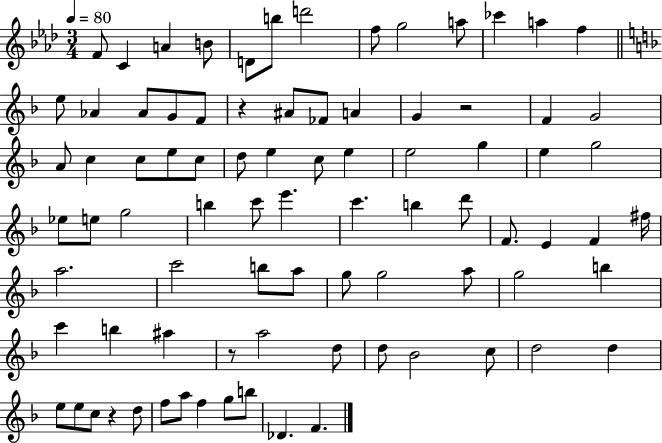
F4/e C4/q A4/q B4/e D4/e B5/e D6/h F5/e G5/h A5/e Cb6/q A5/q F5/q E5/e Ab4/q Ab4/e G4/e F4/e R/q A#4/e Fb4/e A4/q G4/q R/h F4/q G4/h A4/e C5/q C5/e E5/e C5/e D5/e E5/q C5/e E5/q E5/h G5/q E5/q G5/h Eb5/e E5/e G5/h B5/q C6/e E6/q. C6/q. B5/q D6/e F4/e. E4/q F4/q F#5/s A5/h. C6/h B5/e A5/e G5/e G5/h A5/e G5/h B5/q C6/q B5/q A#5/q R/e A5/h D5/e D5/e Bb4/h C5/e D5/h D5/q E5/e E5/e C5/e R/q D5/e F5/e A5/e F5/q G5/e B5/e Db4/q. F4/q.